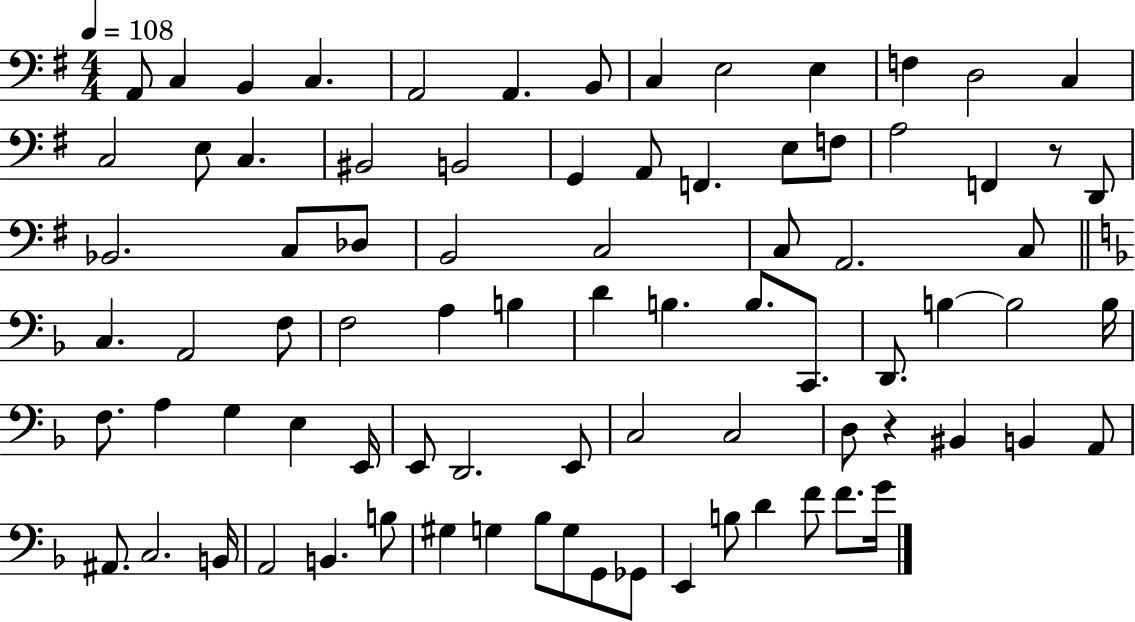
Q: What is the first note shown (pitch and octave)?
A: A2